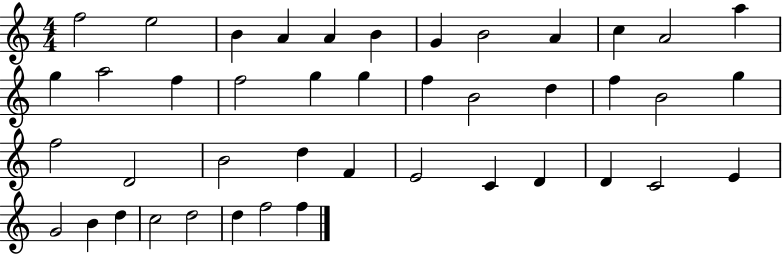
X:1
T:
M:4/4
L:1/8
K:C
f4 e4 | B2 A2 A2 B2 | G2 B4 A2 | c2 A4 a2 |
g2 a4 f2 | f4 g2 g2 | f2 B4 d2 | f2 B4 g2 |
f4 D4 | B4 d2 F2 | E4 C2 D2 | D2 C4 E2 |
G4 B2 d2 | c4 d4 | d2 f4 f2 |]